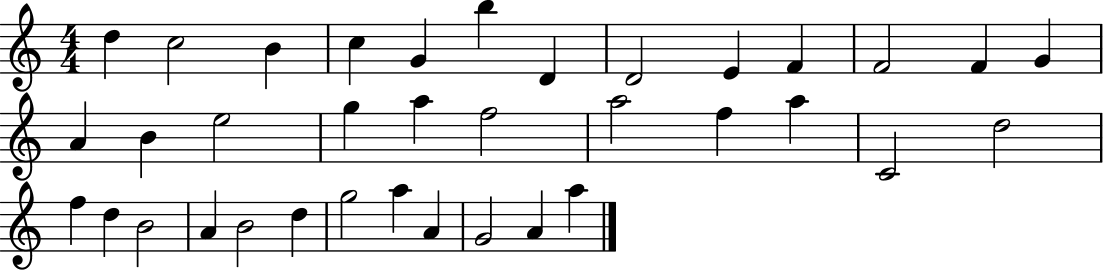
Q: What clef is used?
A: treble